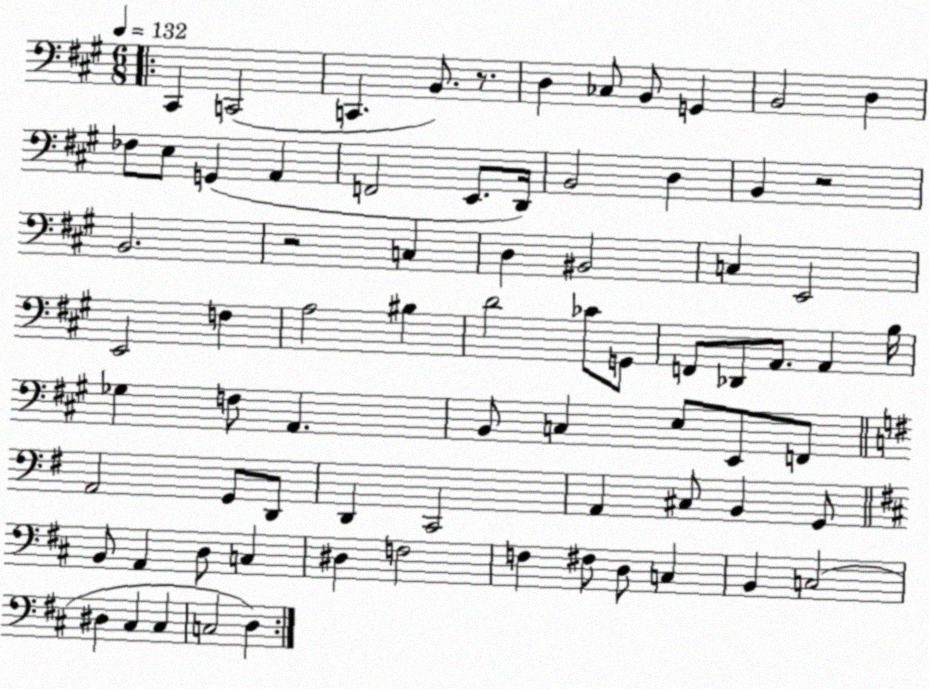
X:1
T:
M:6/8
L:1/8
Q:1/4=132
K:A clef=bass
|: C,,2 (=C,,4 | =C,,3 B,,3/2) z3/2 | D,2 _C, B,, =G,,2 | B,,4 D,2 |
_F, E, (=G,,2 A,,2 | =F,,4 E,,3/2 D,,/2) | B,,4 D,2 | B,,2 z4 |
B,,6 | z4 =C,2 | D,2 ^B,,4 | =C,2 E,,4 |
E,,4 =F,2 | A,4 ^B,2 | D4 _C =G,, | =F,, _D,, A,,3/2 A,,2 B,/2 |
_G,2 =F, A,,3 | B,, =C,2 E, E,, =F,, ||
K:G clef=bass
A,,4 G,, D,, | D,,2 C,,4 | A,,2 ^C, B,,2 G,, ||
K:D clef=bass
B,, A,,2 D, =C,2 | ^D,2 =F,4 | =F,2 ^F, D, =C,2 | B,,2 (=C,4 |
^D,2 C,2 C,2 | =C,4 D,2) :|